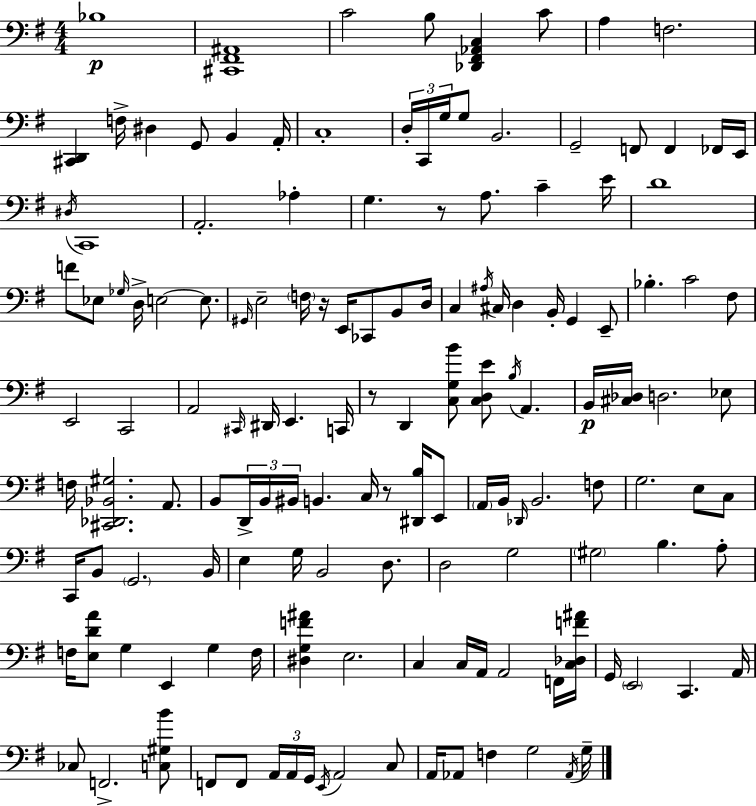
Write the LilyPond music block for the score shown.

{
  \clef bass
  \numericTimeSignature
  \time 4/4
  \key g \major
  bes1\p | <cis, fis, ais,>1 | c'2 b8 <des, fis, aes, c>4 c'8 | a4 f2. | \break <cis, d,>4 f16-> dis4 g,8 b,4 a,16-. | c1-. | \tuplet 3/2 { d16-. c,16 g16 } g8 b,2. | g,2-- f,8 f,4 fes,16 e,16 | \break \acciaccatura { dis16 } c,1 | a,2.-. aes4-. | g4. r8 a8. c'4-- e'16 | d'1 | \break f'8 ees8 \grace { ges16 } d16-> e2~ e8. | \grace { gis,16 } e2-- \parenthesize f16 r16 e,16 ces,8 b,8 d16 | c4 \acciaccatura { ais16 } cis16 d4 b,16-. g,4 e,8-- | bes4.-. c'2 fis8 | \break e,2 c,2 | a,2 \grace { cis,16 } dis,16 e,4. c,16 | r8 d,4 <c g b'>8 <c d e'>8 \acciaccatura { b16 } a,4. | b,16\p <cis des>16 d2. ees8 | \break f16 <cis, des, bes, gis>2. a,8. | b,8 \tuplet 3/2 { d,16-> b,16 bis,16 } b,4. c16 r8 <dis, b>16 e,8 | \parenthesize a,16 b,16 \grace { des,16 } b,2. f8 | g2. e8 c8 | \break c,16 b,8 \parenthesize g,2. b,16 | e4 g16 b,2 d8. | d2 g2 | \parenthesize gis2 b4. a8-. | \break f16 <e d' a'>8 g4 e,4 g4 f16 | <dis g f' ais'>4 e2. | c4 c16 a,16 a,2 f,16 <c des f' ais'>16 | g,16 \parenthesize e,2 c,4. a,16 | \break ces8 f,2.-> <c gis b'>8 | f,8 f,8 \tuplet 3/2 { a,16 a,16 g,16 } \acciaccatura { e,16 } a,2 c8 | a,16 aes,8 f4 g2 \acciaccatura { aes,16 } g16-- | \bar "|."
}